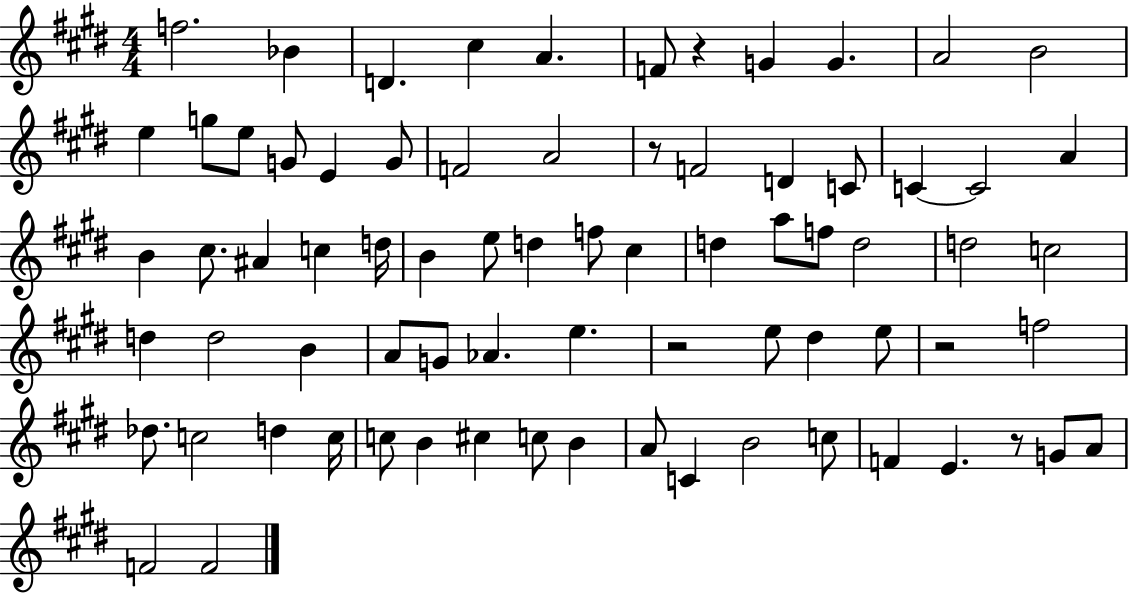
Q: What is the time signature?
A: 4/4